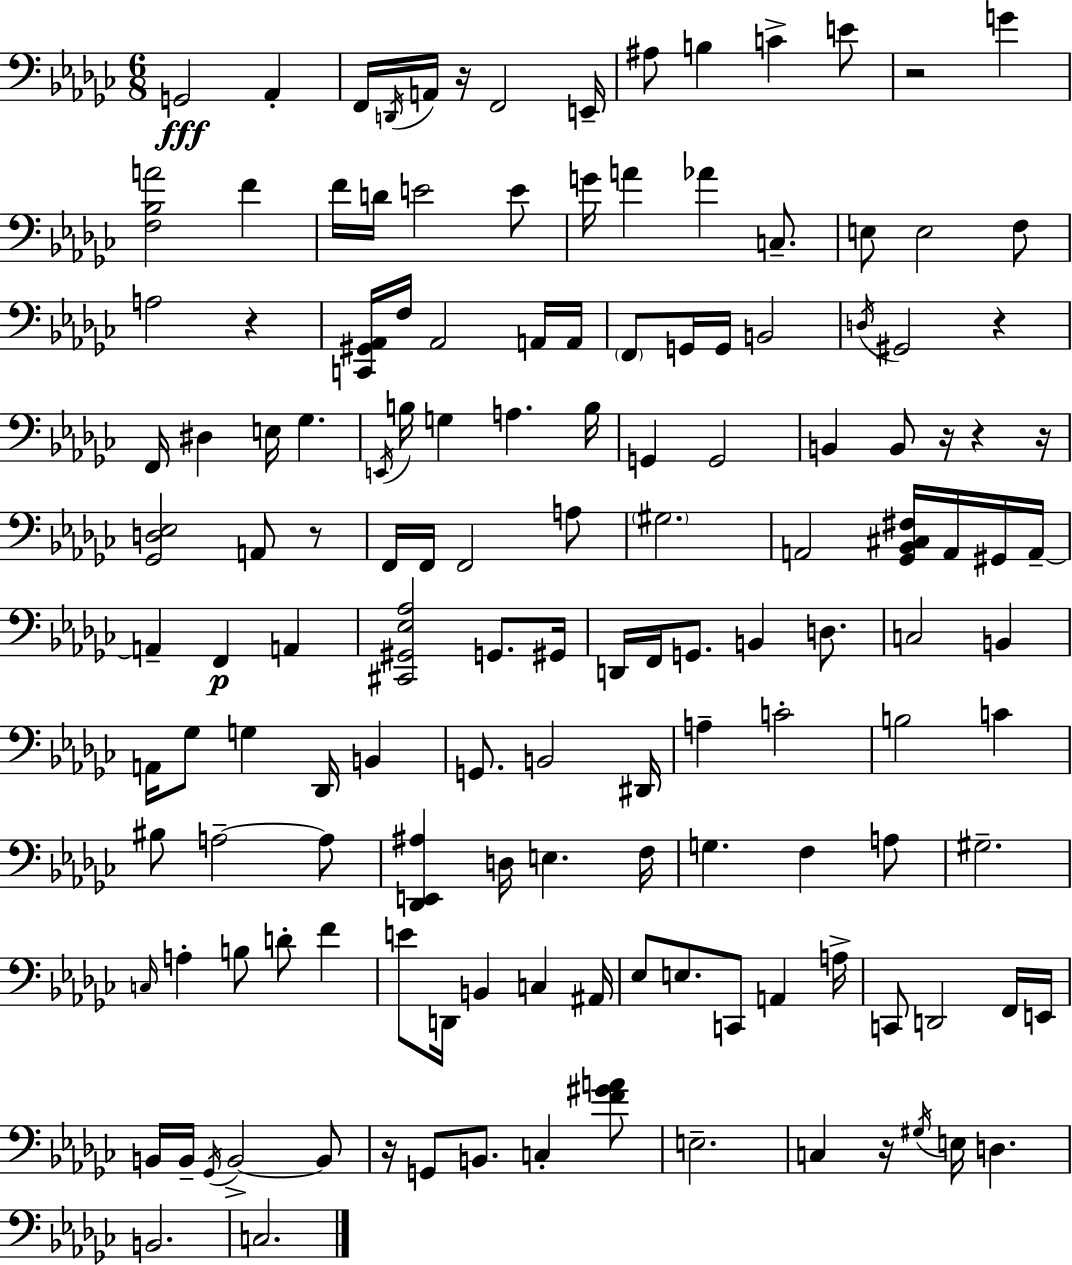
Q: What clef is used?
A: bass